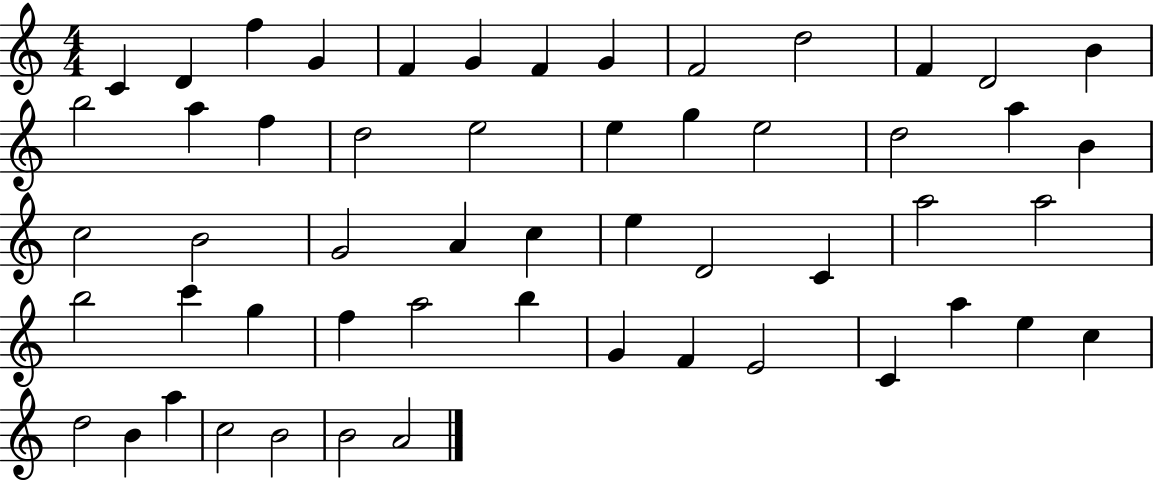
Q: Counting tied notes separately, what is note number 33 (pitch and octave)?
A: A5